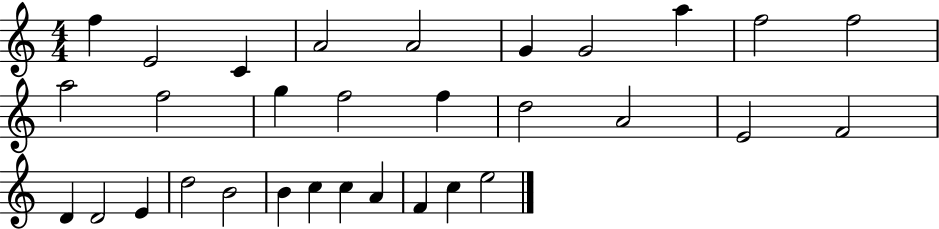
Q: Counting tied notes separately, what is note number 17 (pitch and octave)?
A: A4